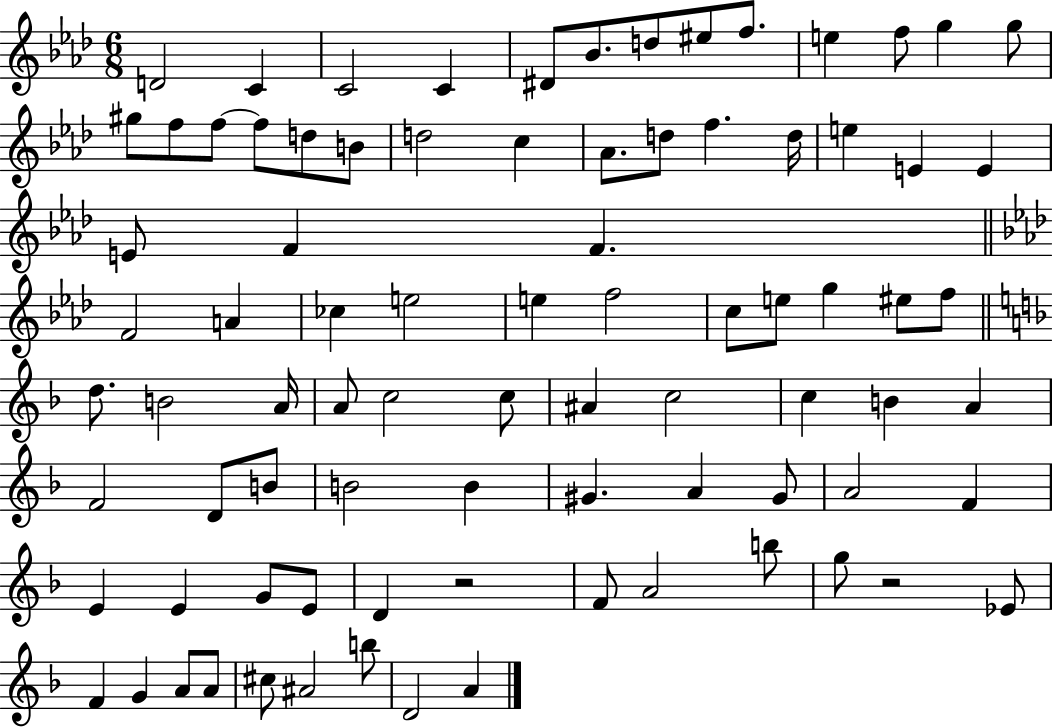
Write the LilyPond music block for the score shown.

{
  \clef treble
  \numericTimeSignature
  \time 6/8
  \key aes \major
  d'2 c'4 | c'2 c'4 | dis'8 bes'8. d''8 eis''8 f''8. | e''4 f''8 g''4 g''8 | \break gis''8 f''8 f''8~ f''8 d''8 b'8 | d''2 c''4 | aes'8. d''8 f''4. d''16 | e''4 e'4 e'4 | \break e'8 f'4 f'4. | \bar "||" \break \key aes \major f'2 a'4 | ces''4 e''2 | e''4 f''2 | c''8 e''8 g''4 eis''8 f''8 | \break \bar "||" \break \key d \minor d''8. b'2 a'16 | a'8 c''2 c''8 | ais'4 c''2 | c''4 b'4 a'4 | \break f'2 d'8 b'8 | b'2 b'4 | gis'4. a'4 gis'8 | a'2 f'4 | \break e'4 e'4 g'8 e'8 | d'4 r2 | f'8 a'2 b''8 | g''8 r2 ees'8 | \break f'4 g'4 a'8 a'8 | cis''8 ais'2 b''8 | d'2 a'4 | \bar "|."
}